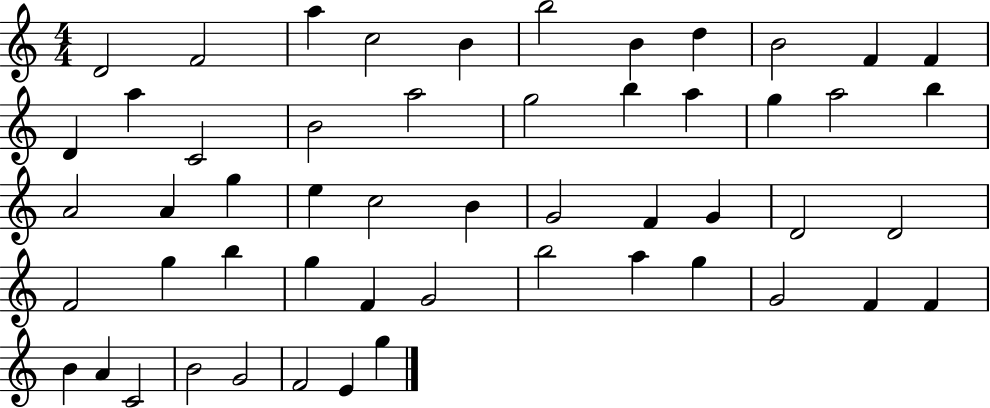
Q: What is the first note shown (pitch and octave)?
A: D4